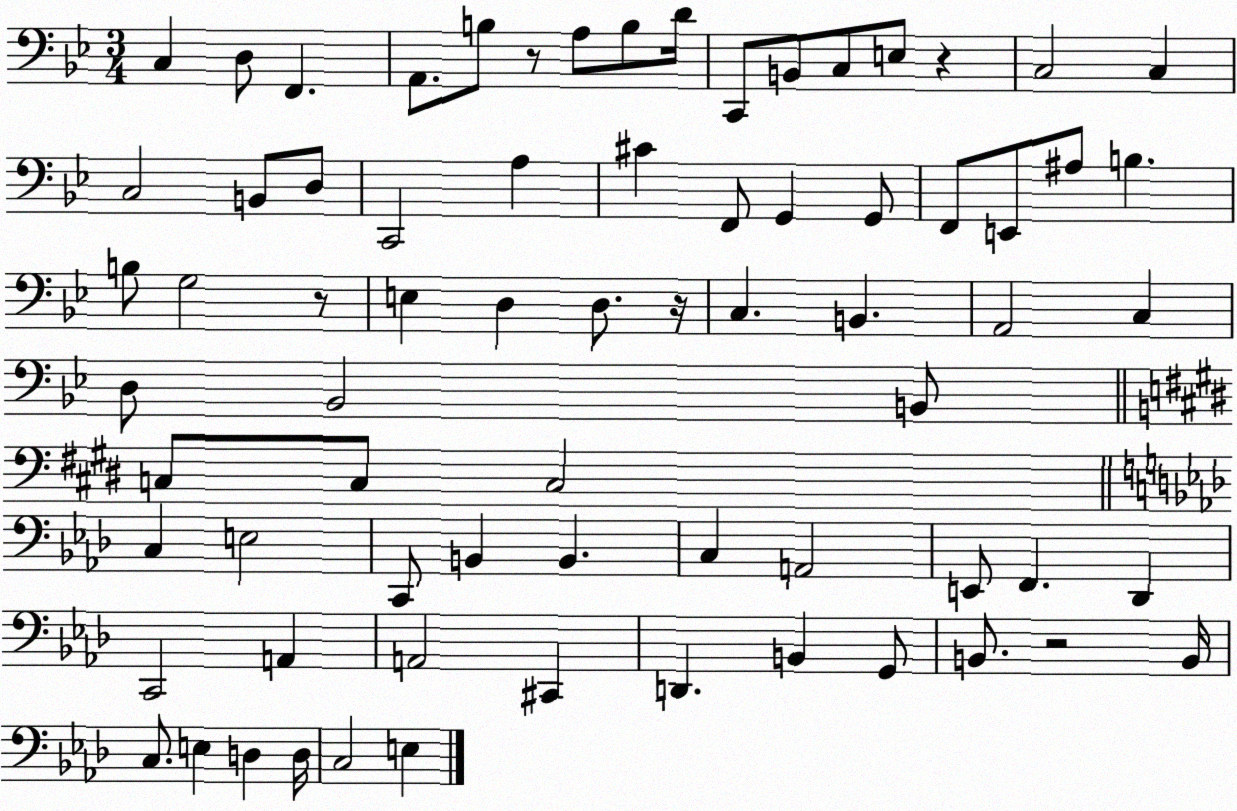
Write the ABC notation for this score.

X:1
T:
M:3/4
L:1/8
K:Bb clef=bass
C,2 D, F,,3 | A,,3/2 =B, z A, =B, D/2 | C,, =B,, C, =E, z2 | C,4 C,2 |
C,4 =B,, D, | C,,4 A,2 | ^C2 F,, G,,2 G,, | F,, =E,, ^A, =B,3 |
=B, G,4 z | =E,2 D,2 D,3/2 z/2 | C,3 =B,,3 | A,,4 C,2 |
D, B,,4 =B,, ||
K:E clef=bass
=C, =C, =C,4 ||
K:Fm clef=bass
C,2 =E,4 | C,, =B,,2 =B,,3 | C,2 =A,,4 | =E,, F,,3 D,,2 |
C,,4 =A,,2 | =A,,4 ^C,,2 | =D,,3 =B,,2 G,, | =B,,3/2 z4 =B,,/2 |
C,3/2 =E,2 =D,2 =D,/2 | C,4 =E,2 |]